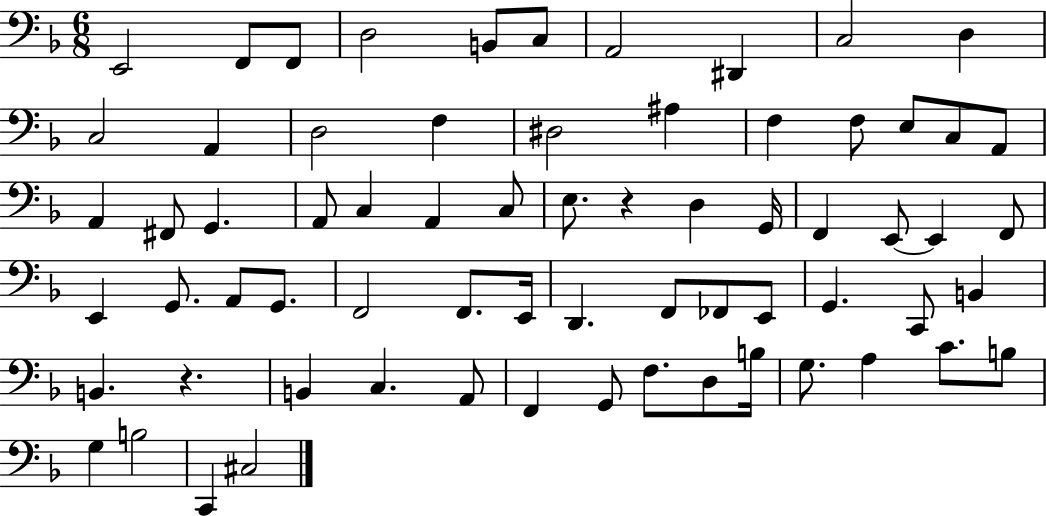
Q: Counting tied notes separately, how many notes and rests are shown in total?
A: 68